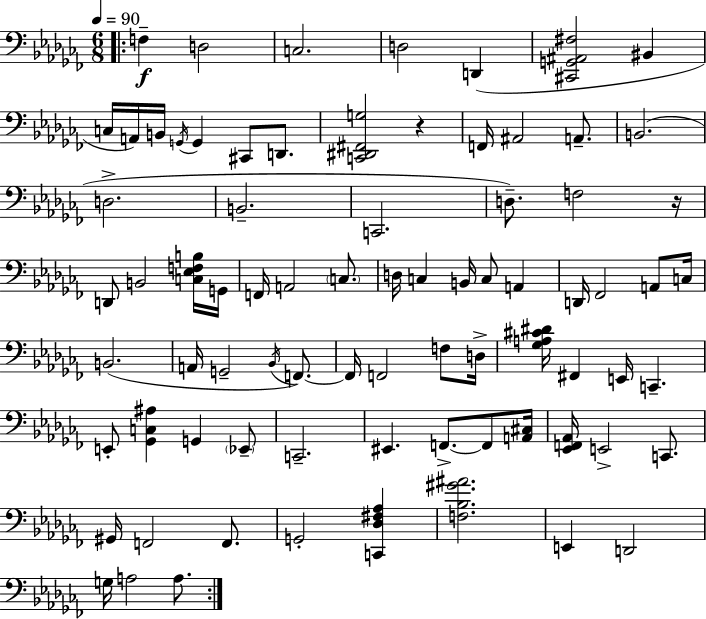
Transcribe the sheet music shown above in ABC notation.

X:1
T:
M:6/8
L:1/8
Q:1/4=90
K:Abm clef=bass
|: !f!!tenuto!=F,2 =D,4 | =C,6 | =D,4 (=D,,2 | [^C,,=G,,^A,,^F,]4 ^B,,2 |
=C,/2 =A,,/2) =B,,/2 {/=G,,/2} =G,,2 ^C,, =D,,3/2 | [=C,,^D,,^F,,=G,]4 z2 | =F,,/2 ^A,,4 !tenuto!=A,,3/2 | (=B,,6 |
!accent!=D,6 | !tenuto!=B,,6 | =C,,6 | !tenuto!=D,3/2) =F,4 z/2 |
=D,, =B,,4 [=C,E,=F,=B,]/2 =G,,/2 | =F,,/2 =A,,4 =C,3/2 | =D,/2 =C,2 =B,,/2 =C, =A,,2 | =D,,/2 F,,4 =A,, =C,/2 |
(=B,,6 | =A,,/2 !tenuto!=G,,4 {/B,,/2} =F,,3/2-) | =F,,/2 =F,,4 =F, !accent!=D,/2 | [G,=A,^C^D]/2 ^F,,2 =E,,/2 !tenuto!=C,,3 |
.=E,, [G,,=C,^A,]2 =G,,2 !tenuto!_E,, | !tenuto!=C,,6 | ^E,,3 !accent!=F,,3/2- =F,, [=A,,^C,]/2 | [E,,=F,,A,,]/2 !accent!=E,,4 =C,,3/2 |
^G,,/2 =F,,4 =F,,3/2 | .=G,,4 [=C,,D,^F,A,]2 | [=F,B,^G^A]6 | =E,,2 =D,,4 |
=G,/2 =A,4 =A,3/2 :|